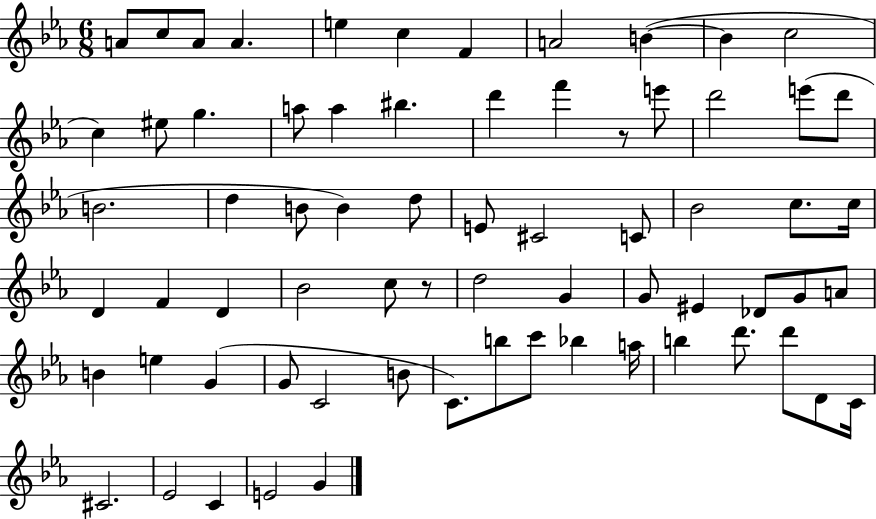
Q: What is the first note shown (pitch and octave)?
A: A4